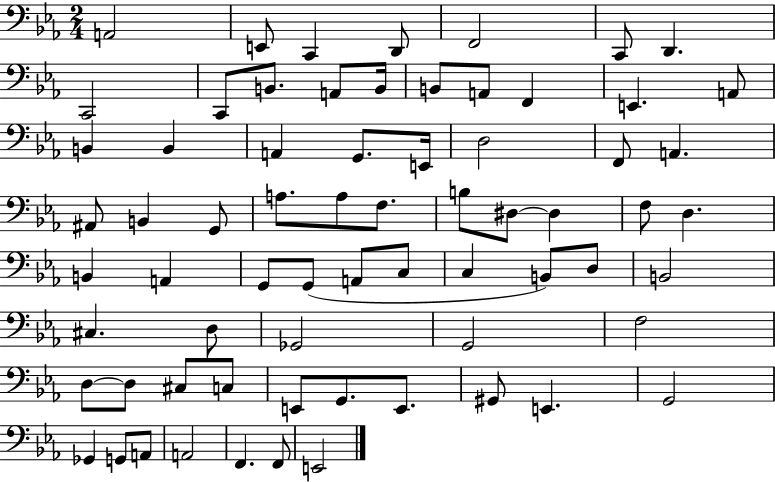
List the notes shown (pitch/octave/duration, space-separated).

A2/h E2/e C2/q D2/e F2/h C2/e D2/q. C2/h C2/e B2/e. A2/e B2/s B2/e A2/e F2/q E2/q. A2/e B2/q B2/q A2/q G2/e. E2/s D3/h F2/e A2/q. A#2/e B2/q G2/e A3/e. A3/e F3/e. B3/e D#3/e D#3/q F3/e D3/q. B2/q A2/q G2/e G2/e A2/e C3/e C3/q B2/e D3/e B2/h C#3/q. D3/e Gb2/h G2/h F3/h D3/e D3/e C#3/e C3/e E2/e G2/e. E2/e. G#2/e E2/q. G2/h Gb2/q G2/e A2/e A2/h F2/q. F2/e E2/h